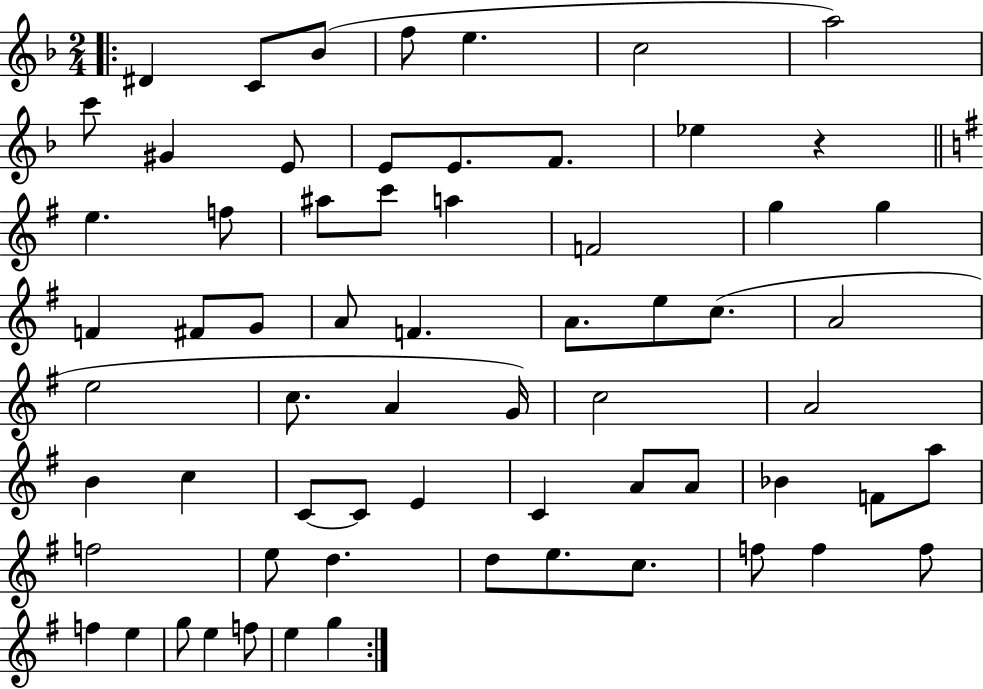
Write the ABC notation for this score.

X:1
T:
M:2/4
L:1/8
K:F
|: ^D2 C (B | f e3 | c4 | a4) |
c' ^G2 E | E E3/2 F3/2 | _e2 z2 ||
K:G
e3 =f | ^a c' =a2 | =F4 | g2 g2 |
=F2 ^F G | A =F3 | A3/2 e (c3/2 | A4 |
e4 | c3/2 A2 G/2) | c4 | A4 |
B2 c2 | C- C E2 | C2 A A | _B2 =F a |
=f4 | e d3 | d e3/2 c3/2 | =f =f2 =f |
=f2 e2 | g e2 =f | e2 g2 :|